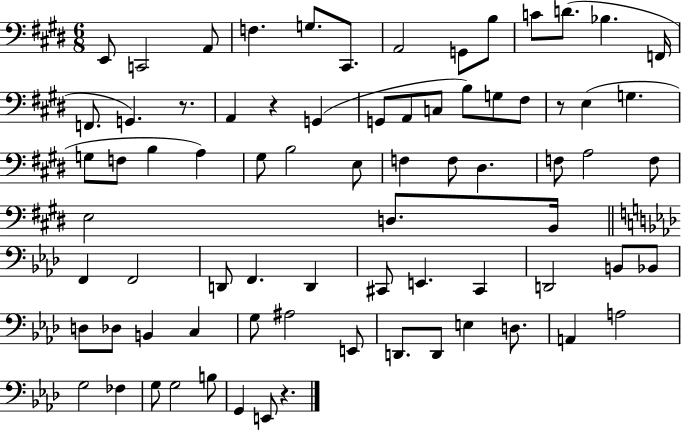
{
  \clef bass
  \numericTimeSignature
  \time 6/8
  \key e \major
  e,8 c,2 a,8 | f4. g8. cis,8. | a,2 g,8 b8 | c'8 d'8.( bes4. f,16 | \break f,8. g,4.) r8. | a,4 r4 g,4( | g,8 a,8 c8 b8) g8 fis8 | r8 e4( g4. | \break g8 f8 b4 a4) | gis8 b2 e8 | f4 f8 dis4. | f8 a2 f8 | \break e2 d8. b,16 | \bar "||" \break \key f \minor f,4 f,2 | d,8 f,4. d,4 | cis,8 e,4. cis,4 | d,2 b,8 bes,8 | \break d8 des8 b,4 c4 | g8 ais2 e,8 | d,8. d,8 e4 d8. | a,4 a2 | \break g2 fes4 | g8 g2 b8 | g,4 e,8 r4. | \bar "|."
}